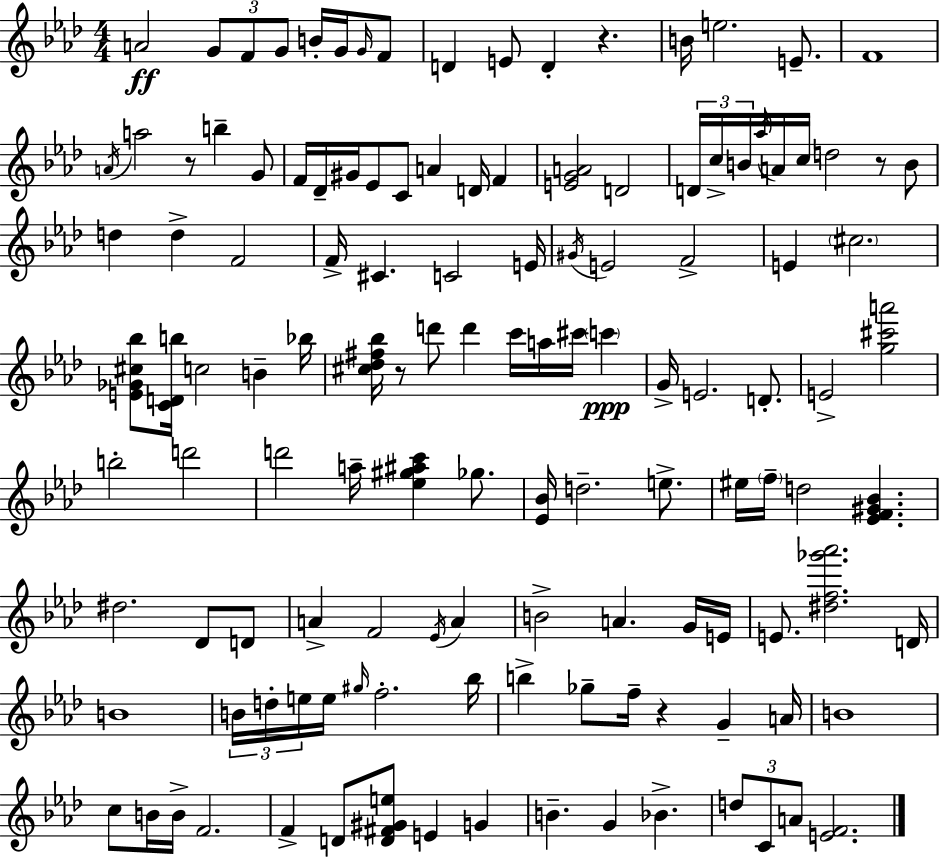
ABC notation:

X:1
T:
M:4/4
L:1/8
K:Fm
!ff!=A4 (3G F G .=B/2 G/2 {G/2} F | =D2 =E .=D2 z3 | =B/2 =e6 !tenuto!=E3/2 | F8 |
{/=A/2} =a4 z !tenuto!=b2 G | F/2 !tenuto!D/2 ^G/2 E C =A2 =D/2 F2 | [=EG=A]4 =D4 | (3=D/2 !accent!c/2 =B/2 {/a/2} =A/2 c/2 =d4 z =B |
=d2 !accent!=d2 F4 | !accent!F/2 ^C3 =C4 =E/2 | {/^G/2} =E4 !accent!F4 | =E2 ^c6 |
[=E_G^cb] [=C=D=b]/2 =c4 !tenuto!=B2 _b/2 | [^cd^fb]/2 z =d' =d'2 =c'/2 =a/2 ^c'/2 !ppp!=c'2 | !accent!G/2 =E6 .=D3/2 | !accent!=E4 [g^c'=a']4 |
.=b4 =d'4 | =d'4 !tenuto!=a/2 [e^g^ac']2 _g3/2 | [EB]/2 !tenuto!=d6 !accent!=e3/2 | ^e/2 !tenuto!f/2 =d4 [_EF^GB]3 |
^d6 _D =D | !accent!=A2 F4 {/E/2} =A2 | !accent!=B4 =A3 G/2 =E/2 | =E3/2 [^df_g'a']6 =D/2 |
=B8 | (3=B/2 .=d/2 =e/2 =e/2 {^g/2} .f6 _b/2 | !accent!=b2 !tenuto!_g !tenuto!f/2 z2 !tenuto!=G2 =A/2 | =B8 |
c =B/2 !accent!=B/2 F6 | !accent!F2 =D [=D^F^G=e] =E2 =G2 | !tenuto!=B3 G2 !accent!_B3 | (3=d C =A [=EF]6 |]